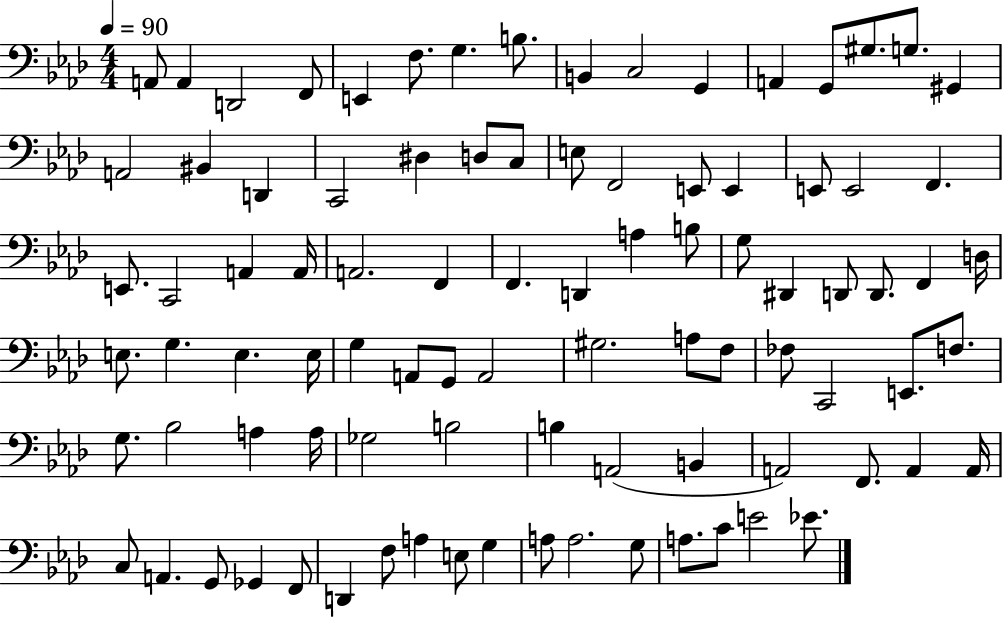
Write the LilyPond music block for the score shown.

{
  \clef bass
  \numericTimeSignature
  \time 4/4
  \key aes \major
  \tempo 4 = 90
  a,8 a,4 d,2 f,8 | e,4 f8. g4. b8. | b,4 c2 g,4 | a,4 g,8 gis8. g8. gis,4 | \break a,2 bis,4 d,4 | c,2 dis4 d8 c8 | e8 f,2 e,8 e,4 | e,8 e,2 f,4. | \break e,8. c,2 a,4 a,16 | a,2. f,4 | f,4. d,4 a4 b8 | g8 dis,4 d,8 d,8. f,4 d16 | \break e8. g4. e4. e16 | g4 a,8 g,8 a,2 | gis2. a8 f8 | fes8 c,2 e,8. f8. | \break g8. bes2 a4 a16 | ges2 b2 | b4 a,2( b,4 | a,2) f,8. a,4 a,16 | \break c8 a,4. g,8 ges,4 f,8 | d,4 f8 a4 e8 g4 | a8 a2. g8 | a8. c'8 e'2 ees'8. | \break \bar "|."
}